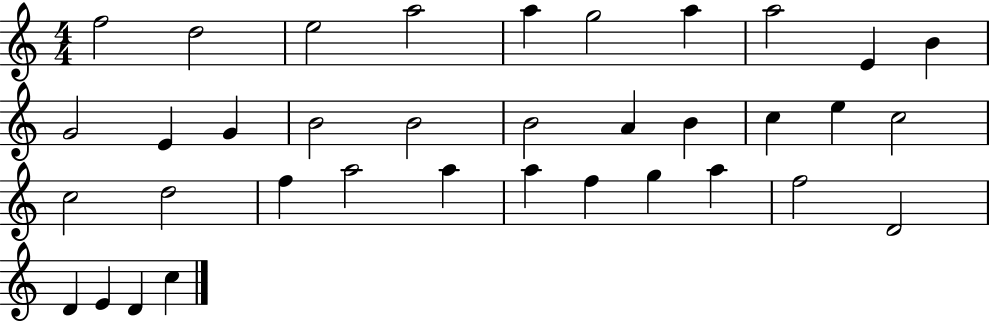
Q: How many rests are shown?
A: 0